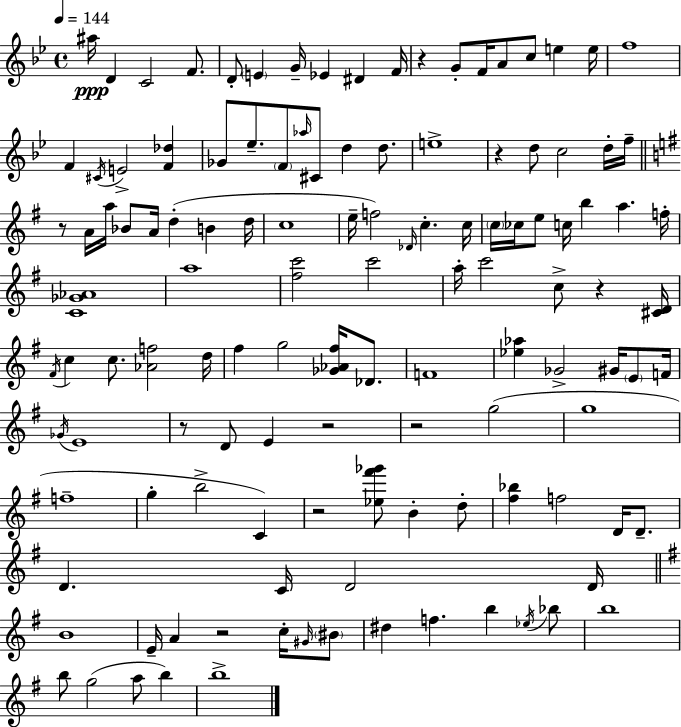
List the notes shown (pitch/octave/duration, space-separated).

A#5/s D4/q C4/h F4/e. D4/e E4/q G4/s Eb4/q D#4/q F4/s R/q G4/e F4/s A4/e C5/e E5/q E5/s F5/w F4/q {C#4/s} E4/h [F4,Db5]/q Gb4/e Eb5/e. F4/e {Ab5/s} C#4/e D5/q D5/e. E5/w R/q D5/e C5/h D5/s F5/s R/e A4/s A5/s Bb4/e A4/s D5/q B4/q D5/s C5/w E5/s F5/h {Db4/s} C5/q. C5/s C5/s Cb5/s E5/e C5/s B5/q A5/q. F5/s [C4,Gb4,Ab4]/w A5/w [F#5,C6]/h C6/h A5/s C6/h C5/e R/q [C#4,D4]/s {F#4/s} C5/q C5/e. [Ab4,F5]/h D5/s F#5/q G5/h [Gb4,Ab4,F#5]/s Db4/e. F4/w [Eb5,Ab5]/q Gb4/h G#4/s E4/e F4/s {Gb4/s} E4/w R/e D4/e E4/q R/h R/h G5/h G5/w F5/w G5/q B5/h C4/q R/h [Eb5,F#6,Gb6]/e B4/q D5/e [F#5,Bb5]/q F5/h D4/s D4/e. D4/q. C4/s D4/h D4/s B4/w E4/s A4/q R/h C5/s {G#4/s} B#4/e D#5/q F5/q. B5/q {Eb5/s} Bb5/e B5/w B5/e G5/h A5/e B5/q B5/w